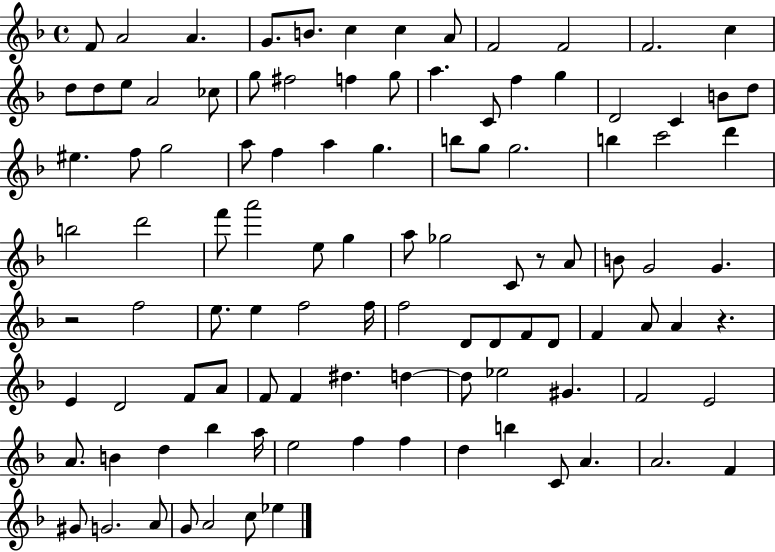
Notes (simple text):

F4/e A4/h A4/q. G4/e. B4/e. C5/q C5/q A4/e F4/h F4/h F4/h. C5/q D5/e D5/e E5/e A4/h Cb5/e G5/e F#5/h F5/q G5/e A5/q. C4/e F5/q G5/q D4/h C4/q B4/e D5/e E#5/q. F5/e G5/h A5/e F5/q A5/q G5/q. B5/e G5/e G5/h. B5/q C6/h D6/q B5/h D6/h F6/e A6/h E5/e G5/q A5/e Gb5/h C4/e R/e A4/e B4/e G4/h G4/q. R/h F5/h E5/e. E5/q F5/h F5/s F5/h D4/e D4/e F4/e D4/e F4/q A4/e A4/q R/q. E4/q D4/h F4/e A4/e F4/e F4/q D#5/q. D5/q D5/e Eb5/h G#4/q. F4/h E4/h A4/e. B4/q D5/q Bb5/q A5/s E5/h F5/q F5/q D5/q B5/q C4/e A4/q. A4/h. F4/q G#4/e G4/h. A4/e G4/e A4/h C5/e Eb5/q